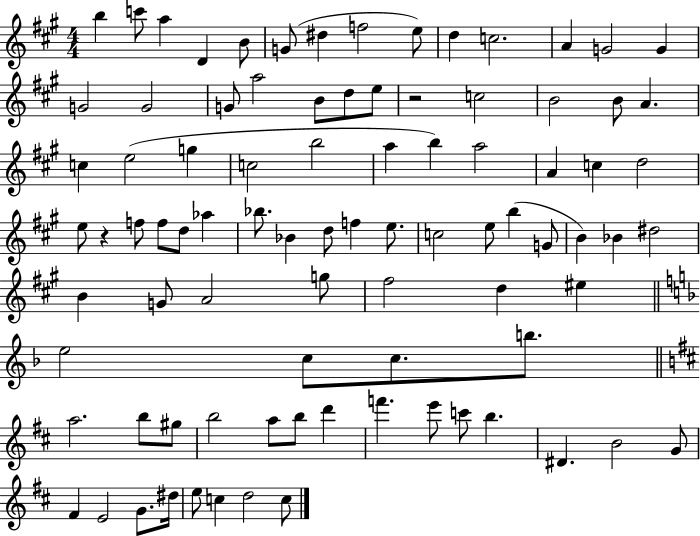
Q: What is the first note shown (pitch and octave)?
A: B5